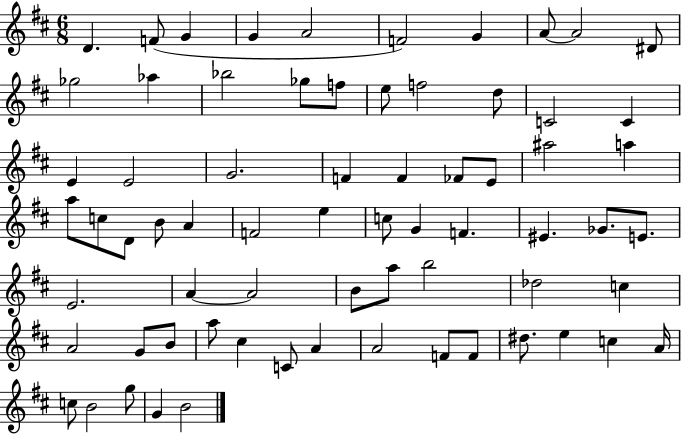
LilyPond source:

{
  \clef treble
  \numericTimeSignature
  \time 6/8
  \key d \major
  d'4. f'8( g'4 | g'4 a'2 | f'2) g'4 | a'8~ a'2 dis'8 | \break ges''2 aes''4 | bes''2 ges''8 f''8 | e''8 f''2 d''8 | c'2 c'4 | \break e'4 e'2 | g'2. | f'4 f'4 fes'8 e'8 | ais''2 a''4 | \break a''8 c''8 d'8 b'8 a'4 | f'2 e''4 | c''8 g'4 f'4. | eis'4. ges'8. e'8. | \break e'2. | a'4~ a'2 | b'8 a''8 b''2 | des''2 c''4 | \break a'2 g'8 b'8 | a''8 cis''4 c'8 a'4 | a'2 f'8 f'8 | dis''8. e''4 c''4 a'16 | \break c''8 b'2 g''8 | g'4 b'2 | \bar "|."
}